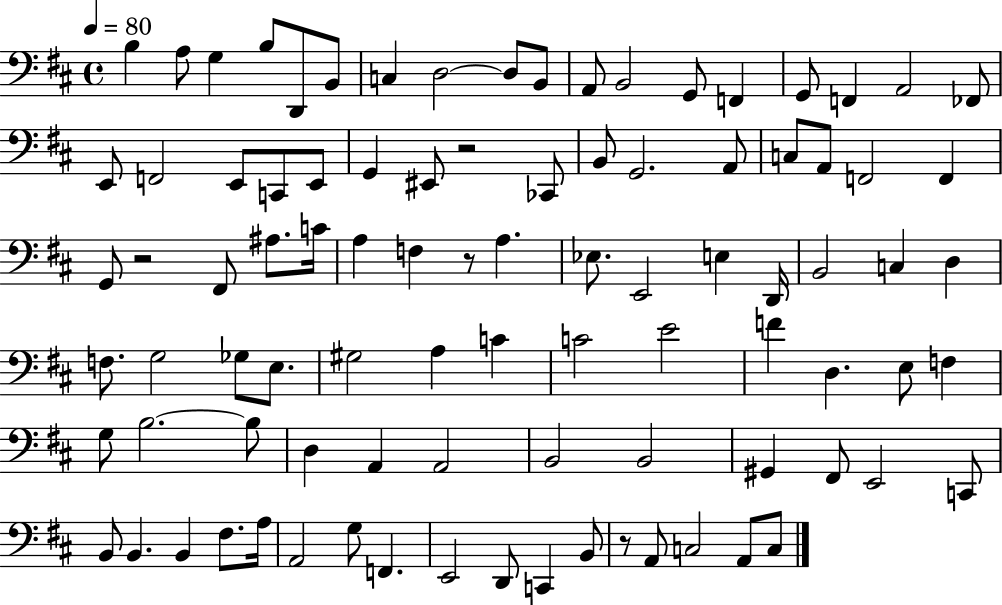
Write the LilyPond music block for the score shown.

{
  \clef bass
  \time 4/4
  \defaultTimeSignature
  \key d \major
  \tempo 4 = 80
  b4 a8 g4 b8 d,8 b,8 | c4 d2~ d8 b,8 | a,8 b,2 g,8 f,4 | g,8 f,4 a,2 fes,8 | \break e,8 f,2 e,8 c,8 e,8 | g,4 eis,8 r2 ces,8 | b,8 g,2. a,8 | c8 a,8 f,2 f,4 | \break g,8 r2 fis,8 ais8. c'16 | a4 f4 r8 a4. | ees8. e,2 e4 d,16 | b,2 c4 d4 | \break f8. g2 ges8 e8. | gis2 a4 c'4 | c'2 e'2 | f'4 d4. e8 f4 | \break g8 b2.~ b8 | d4 a,4 a,2 | b,2 b,2 | gis,4 fis,8 e,2 c,8 | \break b,8 b,4. b,4 fis8. a16 | a,2 g8 f,4. | e,2 d,8 c,4 b,8 | r8 a,8 c2 a,8 c8 | \break \bar "|."
}